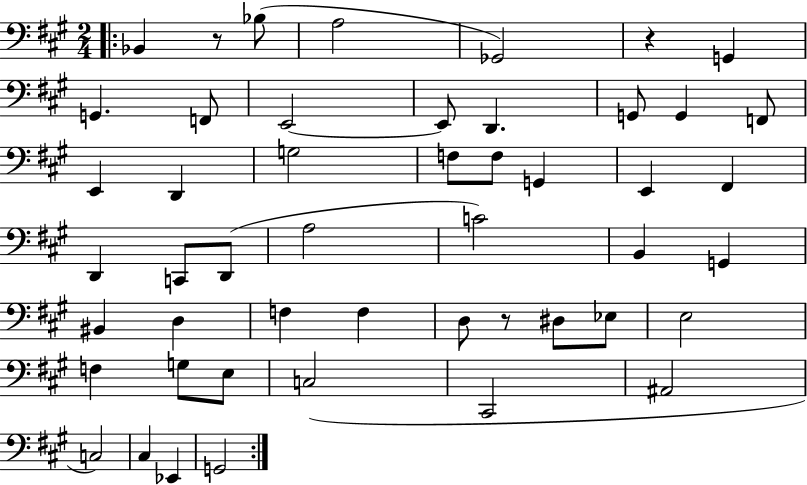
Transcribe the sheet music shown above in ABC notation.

X:1
T:
M:2/4
L:1/8
K:A clef=bass
|: _B,,2 z (_B, | A,4 | _G,,4) | z2 =G,,2 |
=G,,3 =F,, | E,,4- | E,, D,,3 | =G,, =G,,2 =F,, |
E,,2 D,,2 | =G,4 | =F, =F, =G,,2 | E,,2 F,,2 |
D,,2 =C,, (D,, | A,4 | =C4) | B,,2 =G,,2 |
^B,,2 D,2 | =F,2 =F,2 | D, z ^D, _E, | E,4 |
=F,2 =G, E, | (=C,4 | C,,4 | ^A,,4 |
=C,4) | C,2 _E,,2 | =G,,4 :|